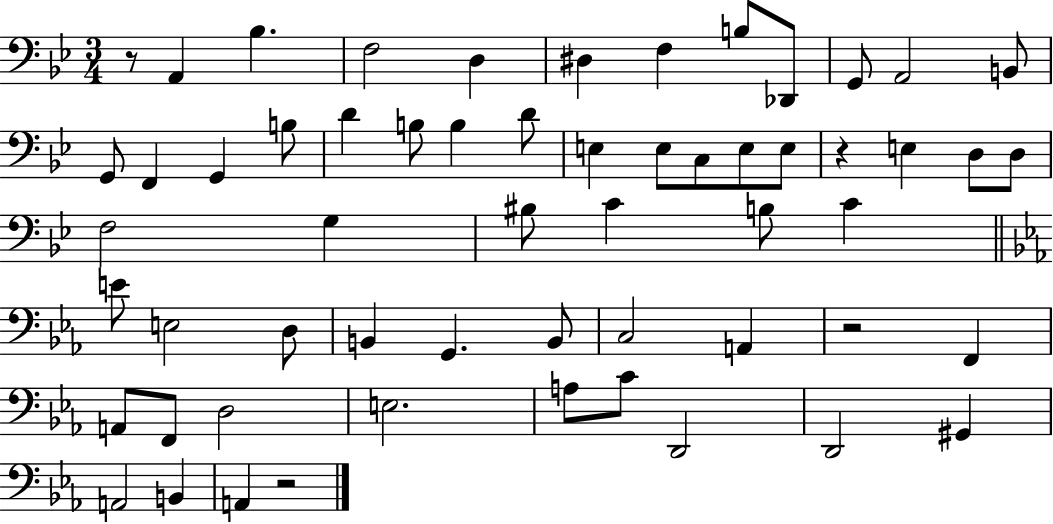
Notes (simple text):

R/e A2/q Bb3/q. F3/h D3/q D#3/q F3/q B3/e Db2/e G2/e A2/h B2/e G2/e F2/q G2/q B3/e D4/q B3/e B3/q D4/e E3/q E3/e C3/e E3/e E3/e R/q E3/q D3/e D3/e F3/h G3/q B#3/e C4/q B3/e C4/q E4/e E3/h D3/e B2/q G2/q. B2/e C3/h A2/q R/h F2/q A2/e F2/e D3/h E3/h. A3/e C4/e D2/h D2/h G#2/q A2/h B2/q A2/q R/h